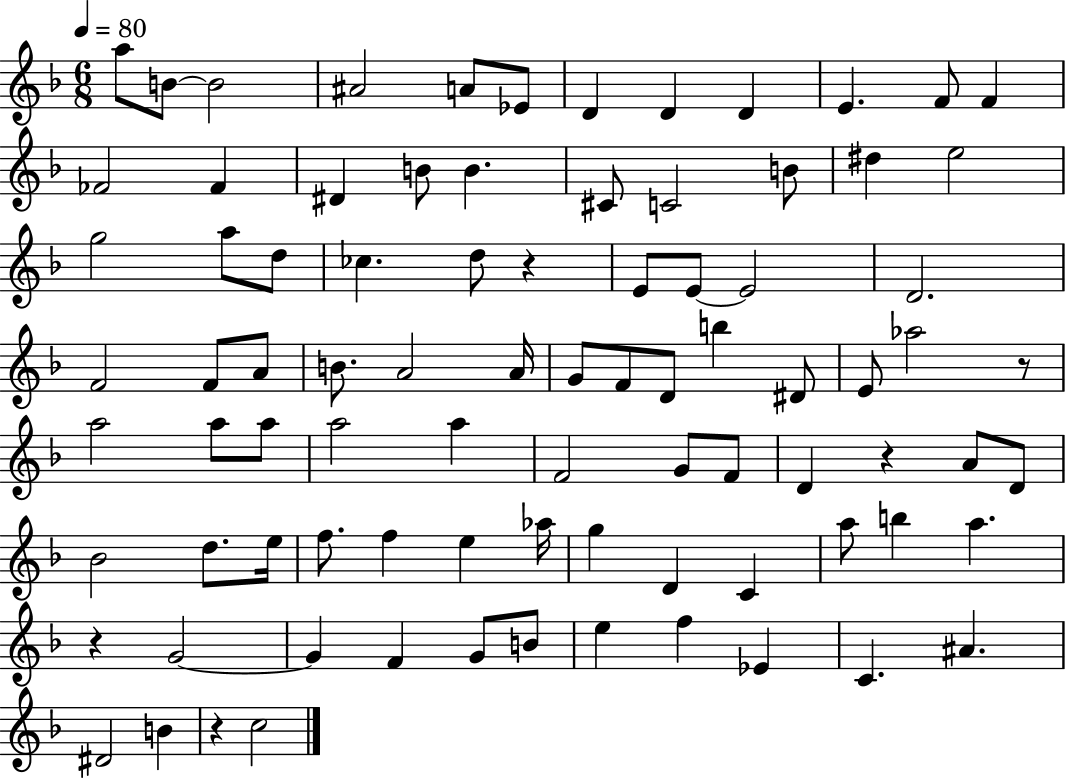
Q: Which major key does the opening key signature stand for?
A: F major